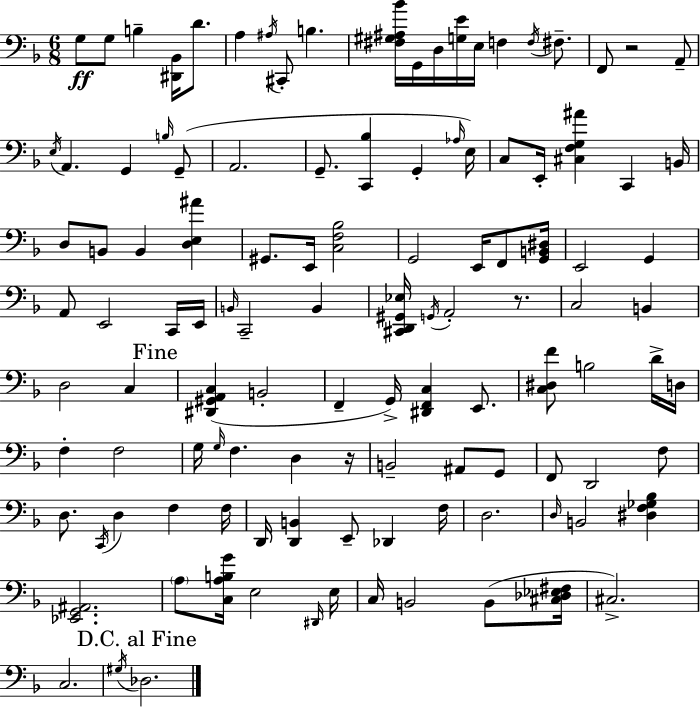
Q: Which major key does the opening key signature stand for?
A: F major